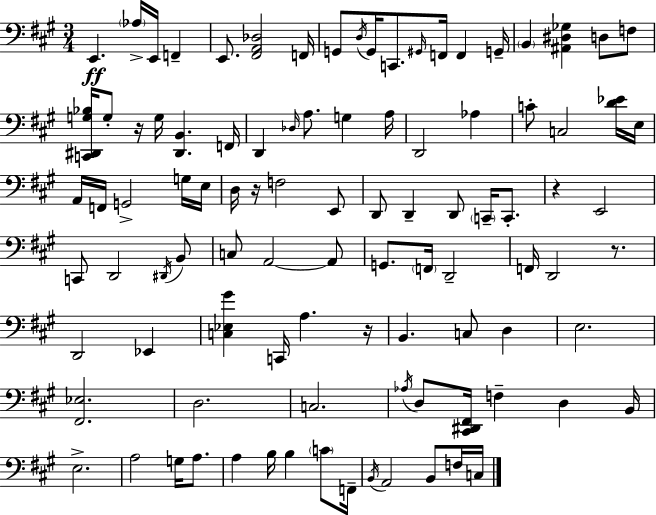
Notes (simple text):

E2/q. Ab3/s E2/s F2/q E2/e. [F#2,A2,Db3]/h F2/s G2/e {D3/s} G2/s C2/e. {G#2/s} F2/s F2/q G2/s B2/q [A#2,D#3,Gb3]/q D3/e F3/e [C2,D#2,G3,Bb3]/s G3/e R/s G3/s [D#2,B2]/q. F2/s D2/q {Db3/s} A3/e. G3/q A3/s D2/h Ab3/q C4/e C3/h [D4,Eb4]/s E3/s A2/s F2/s G2/h G3/s E3/s D3/s R/s F3/h E2/e D2/e D2/q D2/e C2/s C2/e. R/q E2/h C2/e D2/h {D#2/s} B2/e C3/e A2/h A2/e G2/e. F2/s D2/h F2/s D2/h R/e. D2/h Eb2/q [C3,Eb3,G#4]/q C2/s A3/q. R/s B2/q. C3/e D3/q E3/h. [F#2,Eb3]/h. D3/h. C3/h. {Ab3/s} D3/e [C#2,D#2,F#2]/s F3/q D3/q B2/s E3/h. A3/h G3/s A3/e. A3/q B3/s B3/q C4/e F2/s {B2/s} A2/h B2/e F3/s C3/s